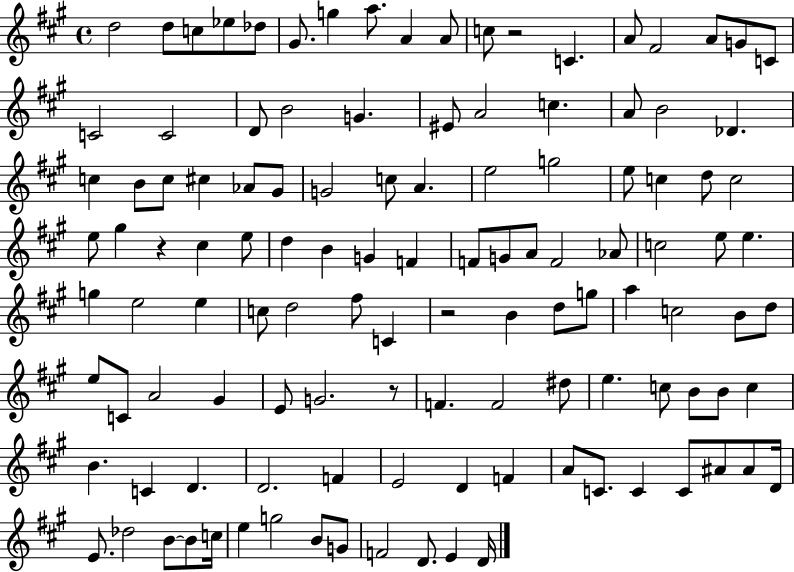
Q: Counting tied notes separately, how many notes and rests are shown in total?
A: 119